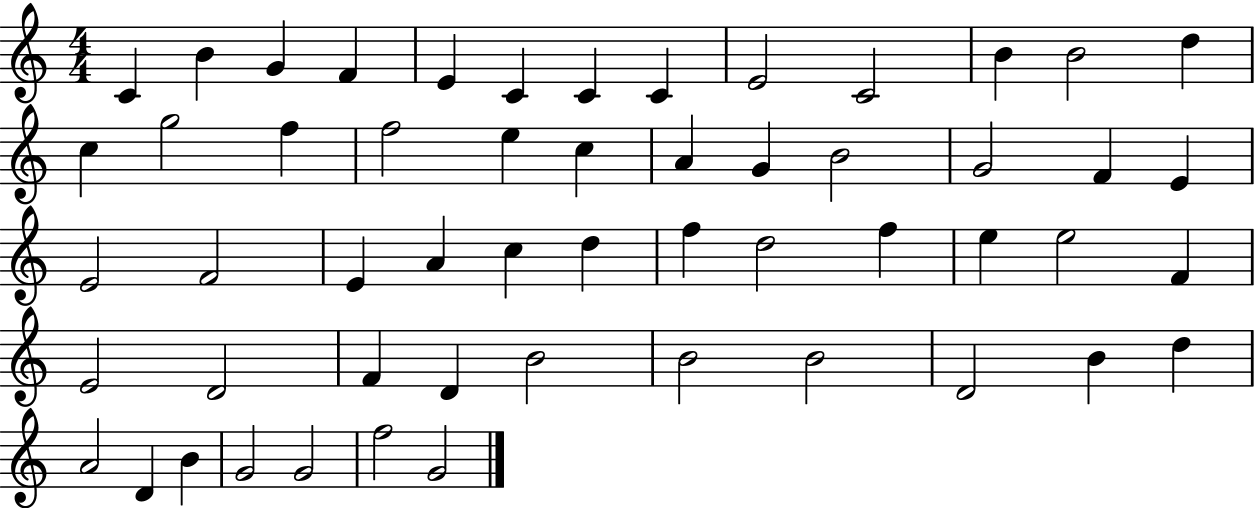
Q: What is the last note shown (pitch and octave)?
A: G4